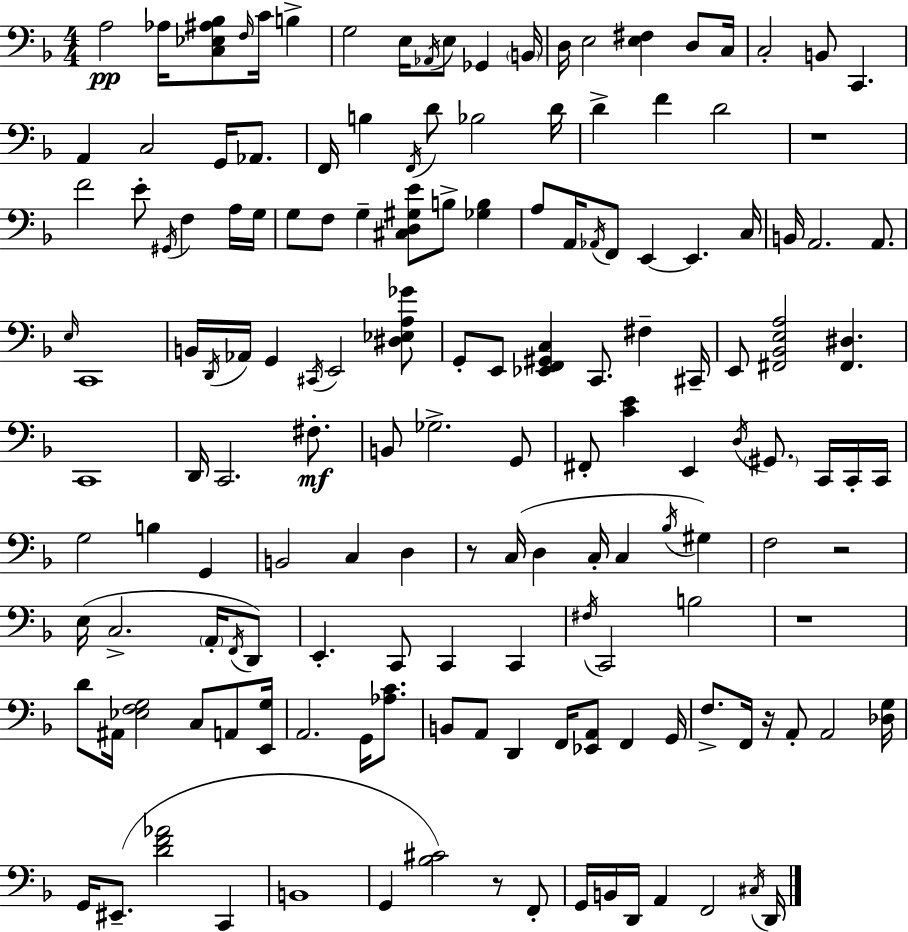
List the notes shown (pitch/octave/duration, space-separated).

A3/h Ab3/s [C3,Eb3,A#3,Bb3]/e {F3/s} C4/s B3/q G3/h E3/s {Ab2/s} E3/e Gb2/q B2/s D3/s E3/h [E3,F#3]/q D3/e C3/s C3/h B2/e C2/q. A2/q C3/h G2/s Ab2/e. F2/s B3/q {F2/s} D4/e Bb3/h D4/s D4/q F4/q D4/h R/w F4/h E4/e {G#2/s} F3/q A3/s G3/s G3/e F3/e G3/q [C#3,D3,G#3,E4]/e B3/e [Gb3,B3]/q A3/e A2/s {Ab2/s} F2/e E2/q E2/q. C3/s B2/s A2/h. A2/e. {E3/s} C2/w B2/s {D2/s} Ab2/s G2/q {C#2/s} E2/h [D#3,Eb3,A3,Gb4]/e G2/e E2/e [Eb2,F2,G#2,C3]/q C2/e. F#3/q C#2/s E2/e [F#2,Bb2,E3,A3]/h [F#2,D#3]/q. C2/w D2/s C2/h. F#3/e. B2/e Gb3/h. G2/e F#2/e [C4,E4]/q E2/q {D3/s} G#2/e. C2/s C2/s C2/s G3/h B3/q G2/q B2/h C3/q D3/q R/e C3/s D3/q C3/s C3/q {Bb3/s} G#3/q F3/h R/h E3/s C3/h. A2/s {F2/s} D2/e E2/q. C2/e C2/q C2/q {F#3/s} C2/h B3/h R/w D4/e A#2/s [Eb3,F3,G3]/h C3/e A2/e [E2,G3]/s A2/h. G2/s [Ab3,C4]/e. B2/e A2/e D2/q F2/s [Eb2,A2]/e F2/q G2/s F3/e. F2/s R/s A2/e A2/h [Db3,G3]/s G2/s E#2/e. [D4,F4,Ab4]/h C2/q B2/w G2/q [Bb3,C#4]/h R/e F2/e G2/s B2/s D2/s A2/q F2/h {C#3/s} D2/s